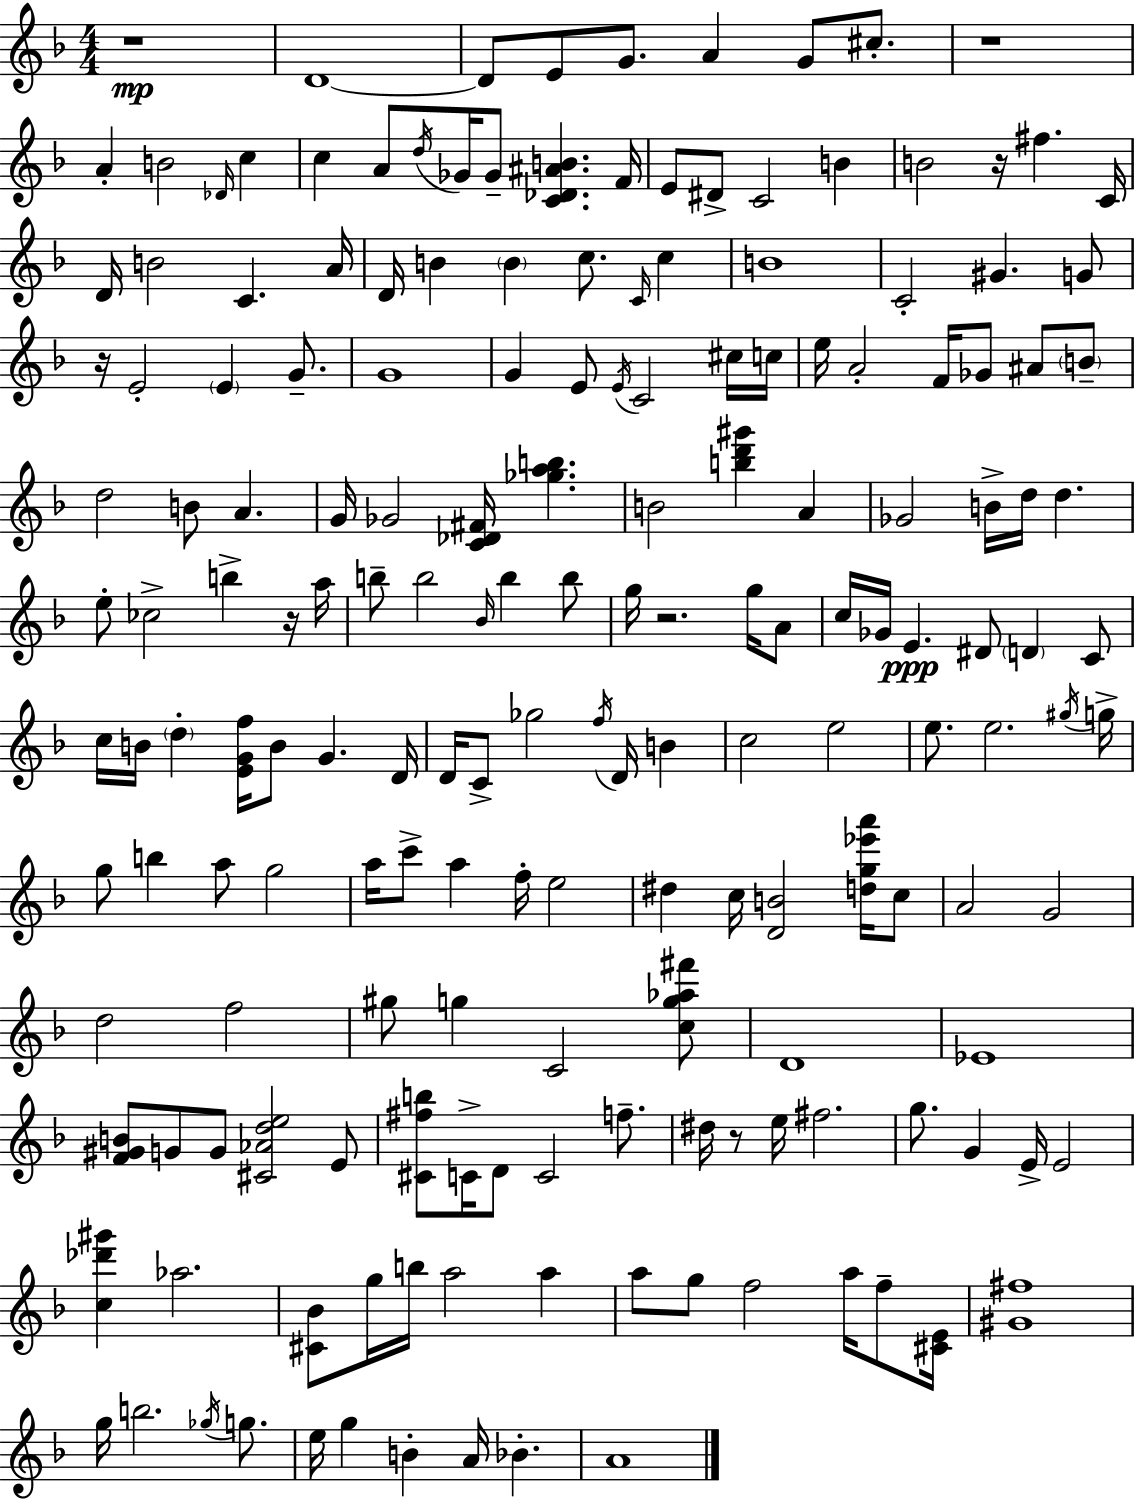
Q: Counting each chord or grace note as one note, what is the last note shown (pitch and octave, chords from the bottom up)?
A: A4